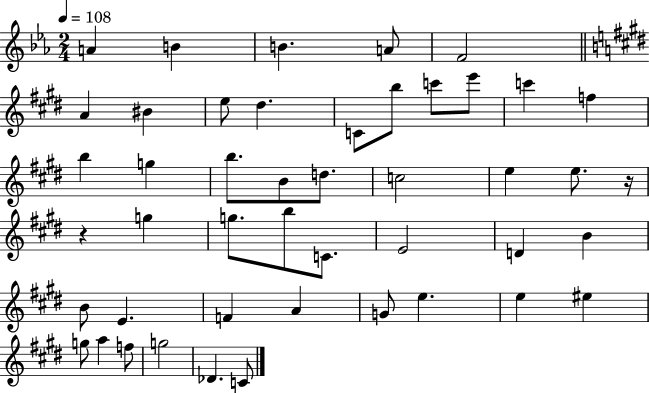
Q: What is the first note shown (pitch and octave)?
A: A4